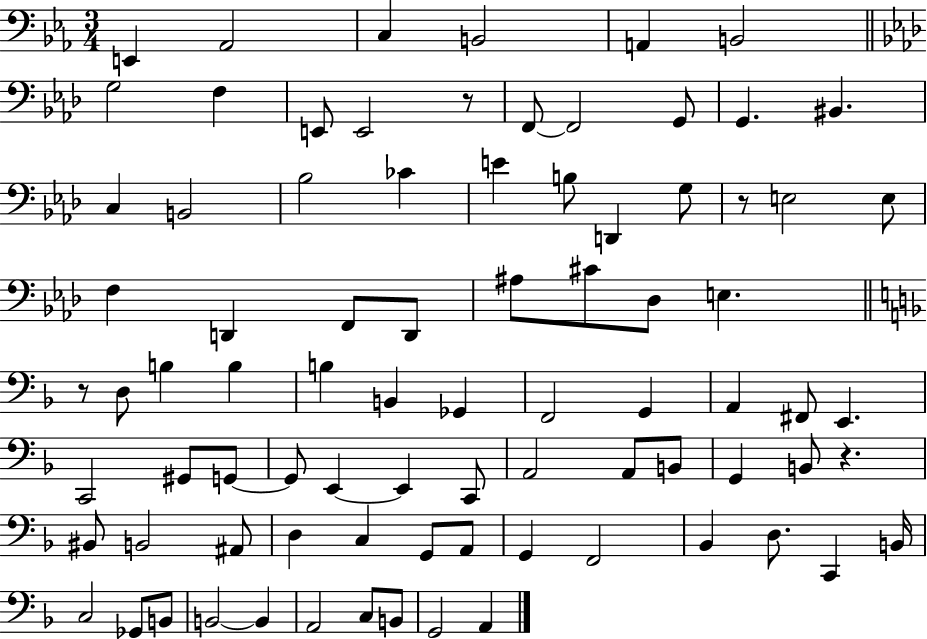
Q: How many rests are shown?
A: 4